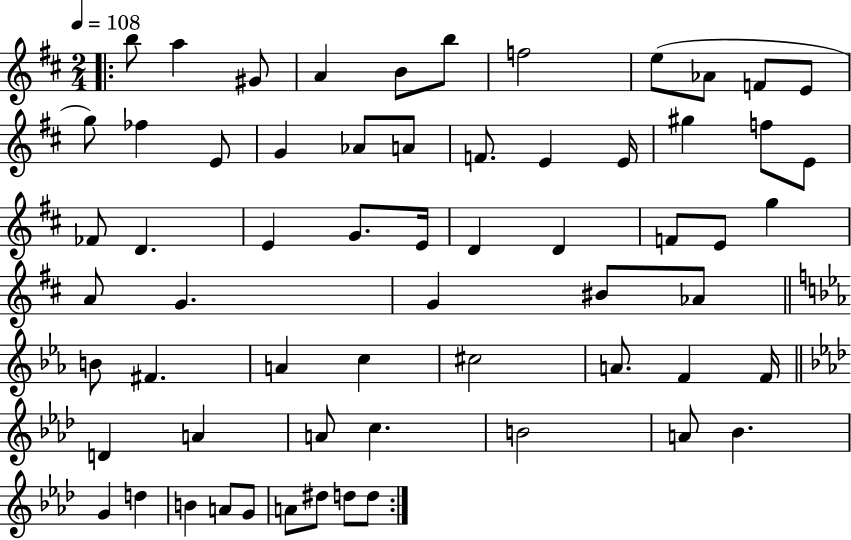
{
  \clef treble
  \numericTimeSignature
  \time 2/4
  \key d \major
  \tempo 4 = 108
  \repeat volta 2 { \bar ".|:" b''8 a''4 gis'8 | a'4 b'8 b''8 | f''2 | e''8( aes'8 f'8 e'8 | \break g''8) fes''4 e'8 | g'4 aes'8 a'8 | f'8. e'4 e'16 | gis''4 f''8 e'8 | \break fes'8 d'4. | e'4 g'8. e'16 | d'4 d'4 | f'8 e'8 g''4 | \break a'8 g'4. | g'4 bis'8 aes'8 | \bar "||" \break \key ees \major b'8 fis'4. | a'4 c''4 | cis''2 | a'8. f'4 f'16 | \break \bar "||" \break \key f \minor d'4 a'4 | a'8 c''4. | b'2 | a'8 bes'4. | \break g'4 d''4 | b'4 a'8 g'8 | a'8 dis''8 d''8 d''8 | }
}